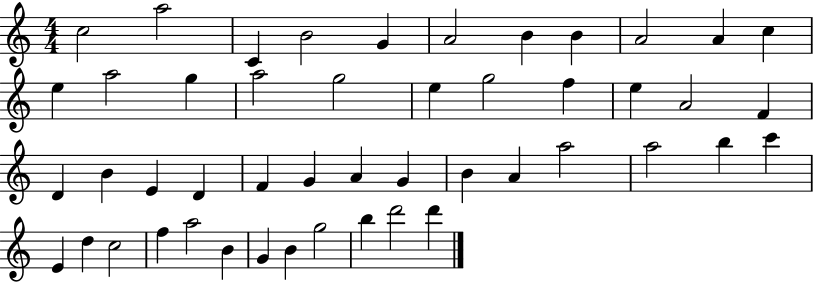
C5/h A5/h C4/q B4/h G4/q A4/h B4/q B4/q A4/h A4/q C5/q E5/q A5/h G5/q A5/h G5/h E5/q G5/h F5/q E5/q A4/h F4/q D4/q B4/q E4/q D4/q F4/q G4/q A4/q G4/q B4/q A4/q A5/h A5/h B5/q C6/q E4/q D5/q C5/h F5/q A5/h B4/q G4/q B4/q G5/h B5/q D6/h D6/q